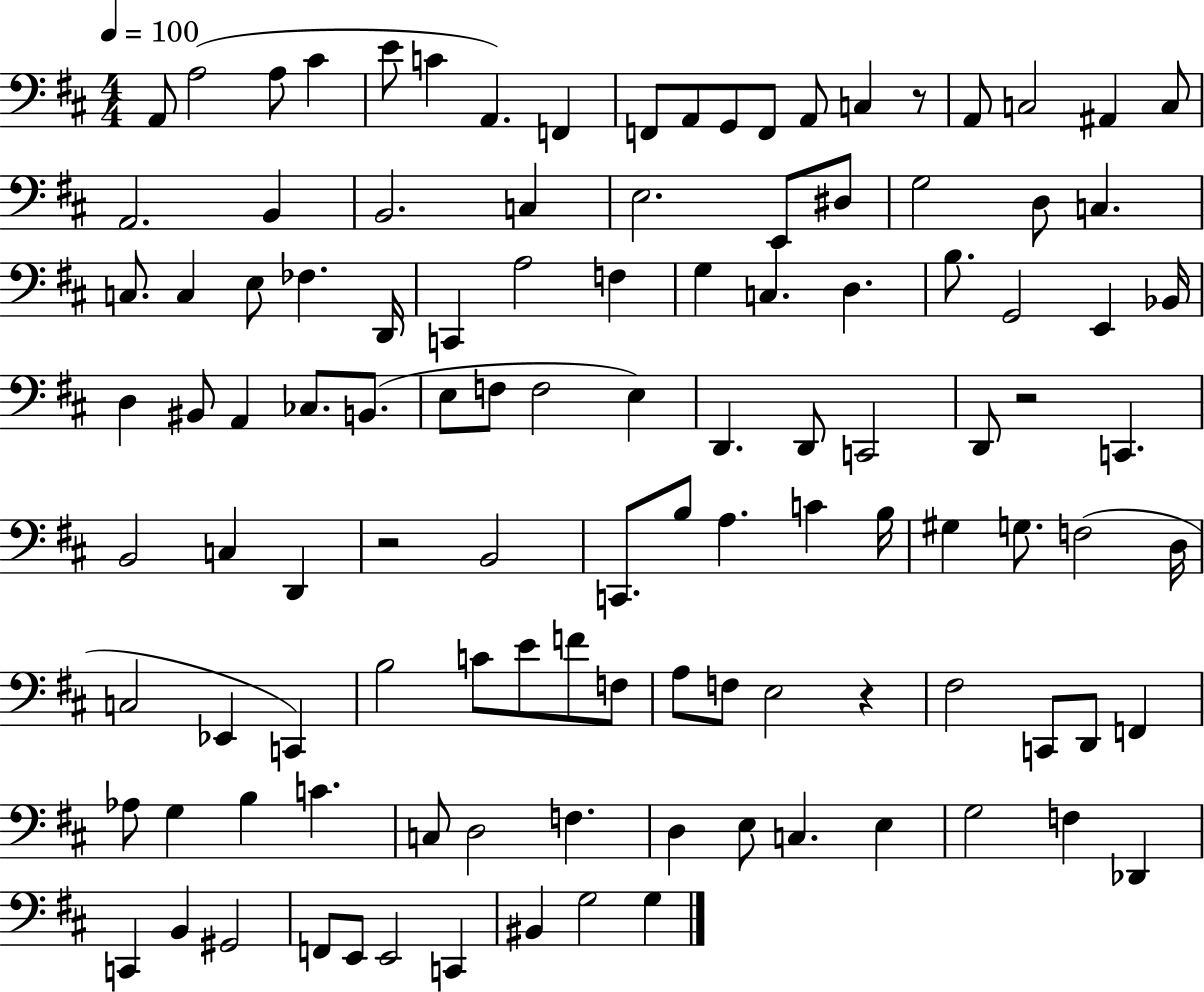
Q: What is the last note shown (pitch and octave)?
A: G3